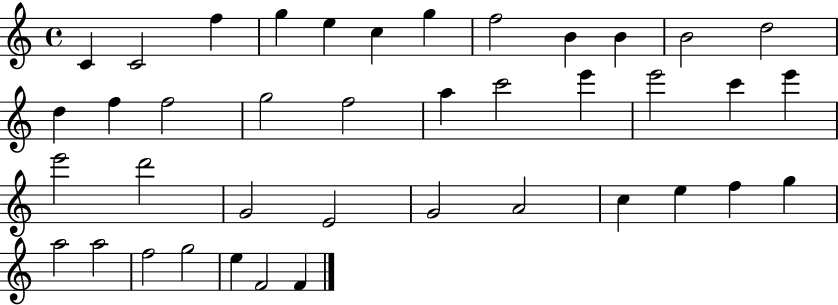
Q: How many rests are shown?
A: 0